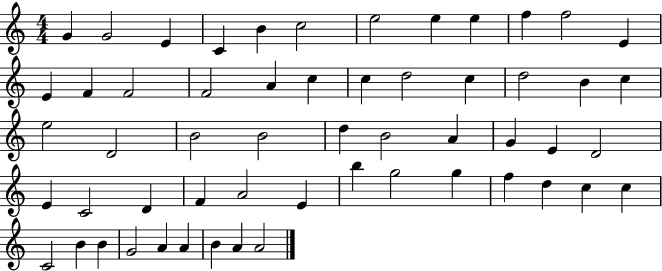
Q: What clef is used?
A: treble